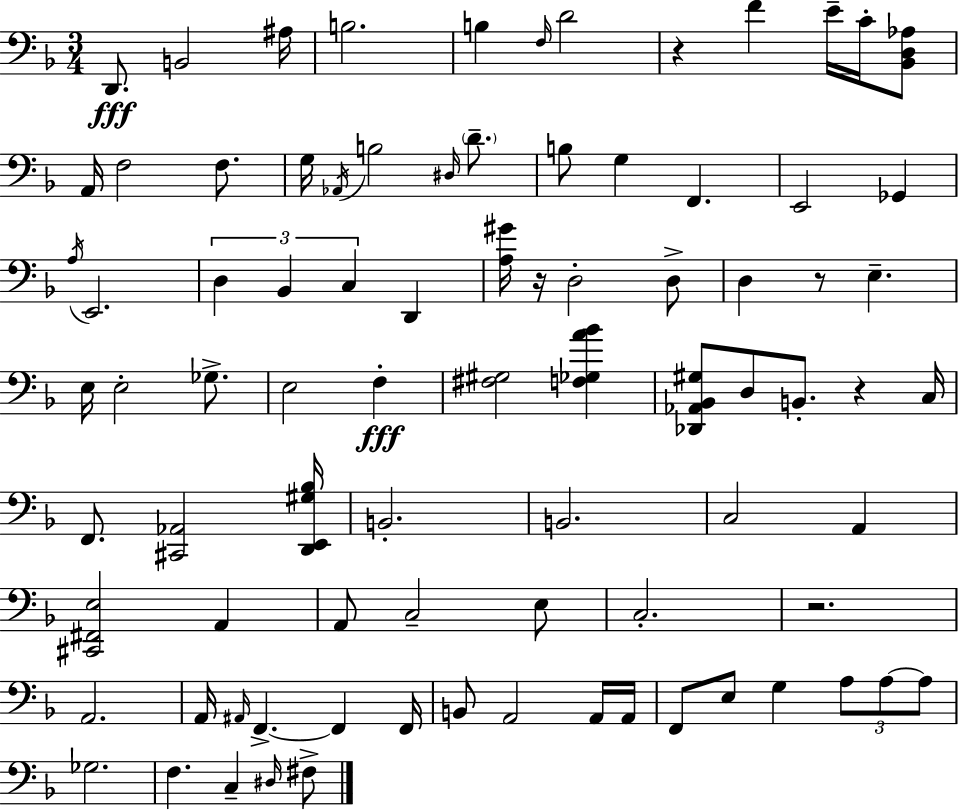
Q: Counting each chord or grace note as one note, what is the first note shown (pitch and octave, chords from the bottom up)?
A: D2